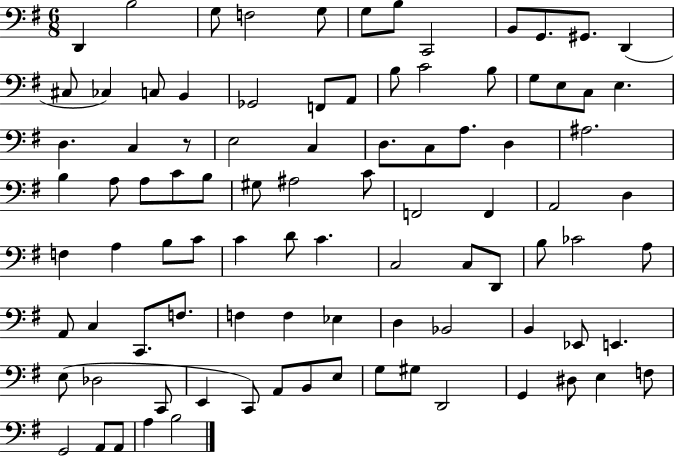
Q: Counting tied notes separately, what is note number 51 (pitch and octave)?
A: C4